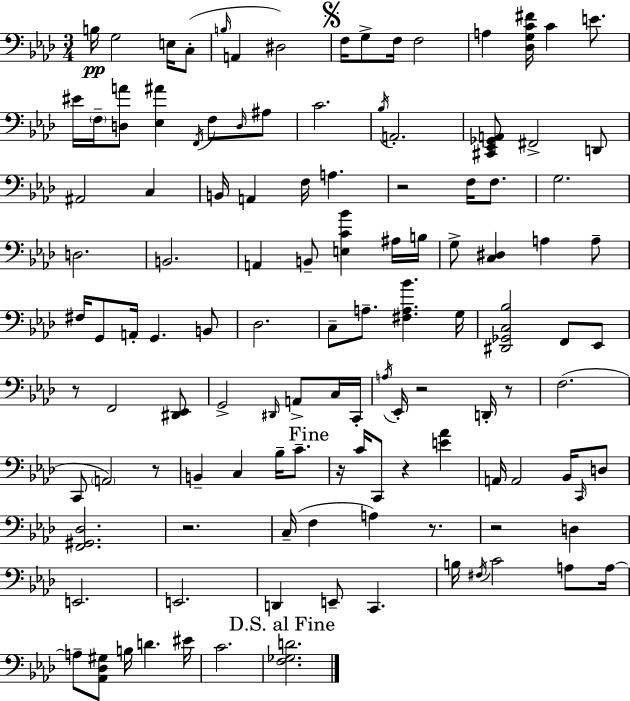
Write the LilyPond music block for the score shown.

{
  \clef bass
  \numericTimeSignature
  \time 3/4
  \key f \minor
  b16\pp g2 e16 c8-.( | \grace { b16 } a,4 dis2) | \mark \markup { \musicglyph "scripts.segno" } f16 g8-> f16 f2 | a4 <des g c' fis'>16 c'4 e'8. | \break eis'16 \parenthesize f16-- <d a'>8 <ees ais'>4 \acciaccatura { f,16 } f8 \grace { d16 } ais8 | c'2. | \acciaccatura { bes16 } a,2.-. | <cis, ees, ges, a,>8 fis,2-> d,8 | \break ais,2 c4 | b,16 a,4 f16 a4. | r2 f16 f8. | g2. | \break d2. | b,2. | a,4 b,8-- <e c' bes'>4 ais16 b16 | g8-> <c dis>4 a4 a8-- | \break fis16 g,8 a,16-. g,4. b,8 | des2. | c8-- a8.-- <fis a bes'>4. g16 | <dis, ges, c bes>2 f,8 ees,8 | \break r8 f,2 <dis, ees,>8 | g,2-> \grace { dis,16 } a,8-> c16 c,16-. | \acciaccatura { a16 } ees,16-. r2 d,16-. r8 | f2.( | \break c,8 \parenthesize a,2) r8 | b,4-- c4 bes16-- c'8.-- | \once \override Score.RehearsalMark.break-visibility = #begin-of-line-invisible \once \override Score.RehearsalMark.self-alignment-X = #RIGHT \mark "Fine" r16 c'16 c,8 r4 <e' aes'>4 | a,16 a,2 bes,16 \grace { c,16 } d8 | \break <f, gis, des>2. | r2. | c16--( f4 a4) r8. | r2 d4 | \break e,2. | e,2. | d,4 e,8-- c,4. | b16 \acciaccatura { fis16 } c'2 a8 a16~ | \break a8-- <aes, des gis>8 b16 d'4. eis'16 | c'2. | <f ges d'>2. | \once \override Score.RehearsalMark.break-visibility = #begin-of-line-invisible \once \override Score.RehearsalMark.self-alignment-X = #RIGHT \mark "D.S. al Fine" \bar "|."
}